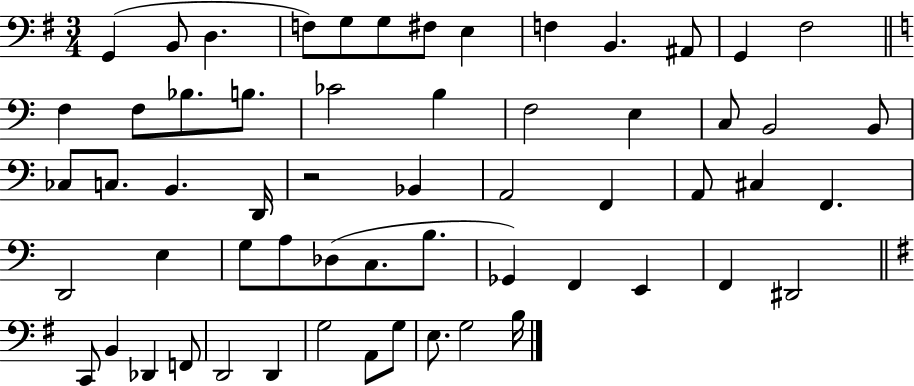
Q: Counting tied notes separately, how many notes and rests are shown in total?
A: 59